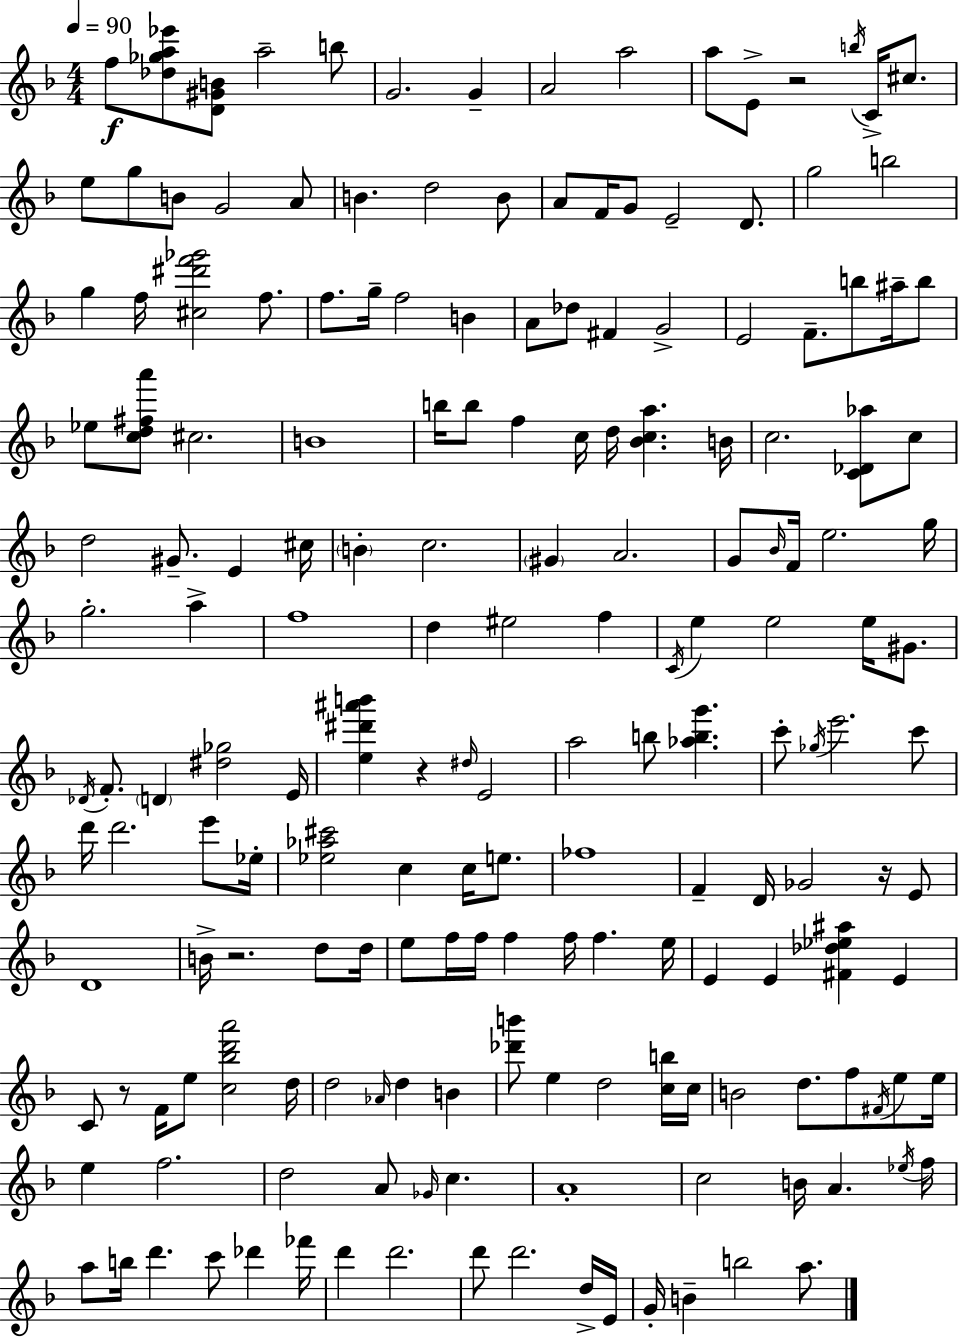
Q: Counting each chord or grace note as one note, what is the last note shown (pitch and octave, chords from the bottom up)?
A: A5